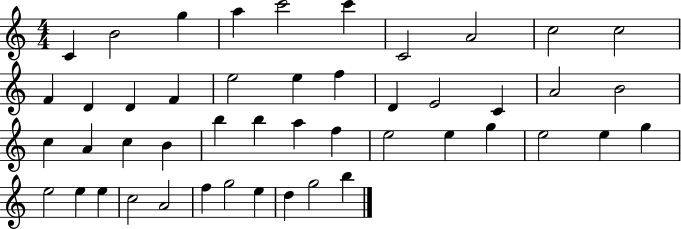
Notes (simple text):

C4/q B4/h G5/q A5/q C6/h C6/q C4/h A4/h C5/h C5/h F4/q D4/q D4/q F4/q E5/h E5/q F5/q D4/q E4/h C4/q A4/h B4/h C5/q A4/q C5/q B4/q B5/q B5/q A5/q F5/q E5/h E5/q G5/q E5/h E5/q G5/q E5/h E5/q E5/q C5/h A4/h F5/q G5/h E5/q D5/q G5/h B5/q